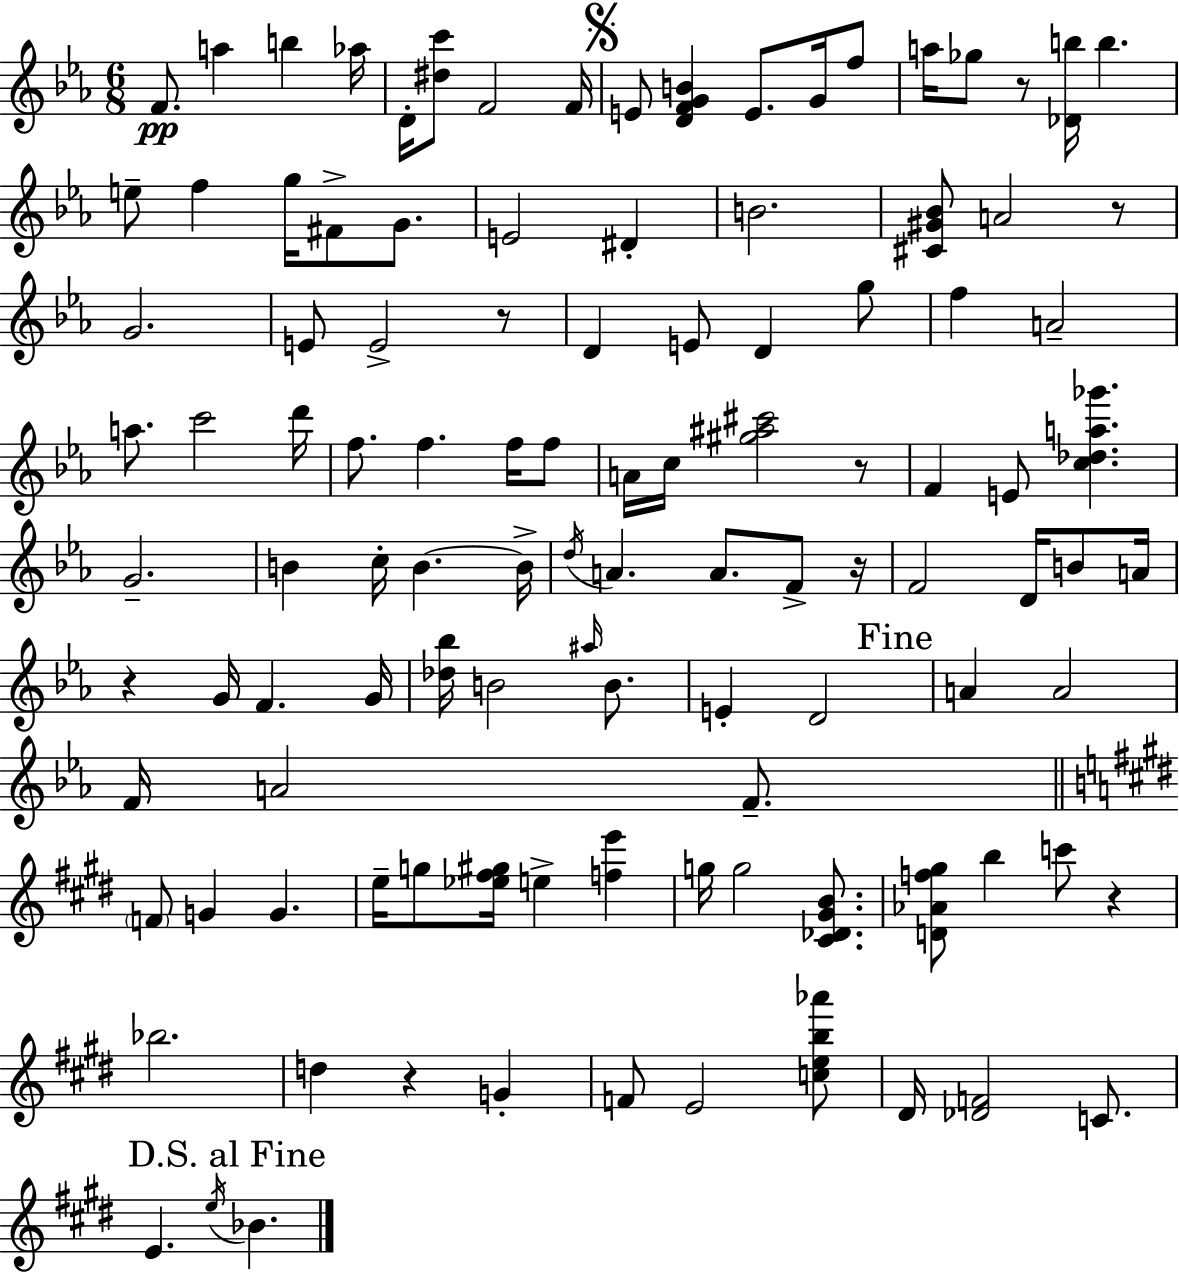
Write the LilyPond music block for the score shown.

{
  \clef treble
  \numericTimeSignature
  \time 6/8
  \key ees \major
  f'8.\pp a''4 b''4 aes''16 | d'16-. <dis'' c'''>8 f'2 f'16 | \mark \markup { \musicglyph "scripts.segno" } e'8 <d' f' g' b'>4 e'8. g'16 f''8 | a''16 ges''8 r8 <des' b''>16 b''4. | \break e''8-- f''4 g''16 fis'8-> g'8. | e'2 dis'4-. | b'2. | <cis' gis' bes'>8 a'2 r8 | \break g'2. | e'8 e'2-> r8 | d'4 e'8 d'4 g''8 | f''4 a'2-- | \break a''8. c'''2 d'''16 | f''8. f''4. f''16 f''8 | a'16 c''16 <gis'' ais'' cis'''>2 r8 | f'4 e'8 <c'' des'' a'' ges'''>4. | \break g'2.-- | b'4 c''16-. b'4.~ b'16-> | \acciaccatura { d''16 } a'4. a'8. f'8-> r16 | f'2 d'16 b'8 a'16 | \break r4 g'16 f'4. g'16 | <des'' bes''>16 b'2 \grace { ais''16 } b'8. | e'4-. d'2 | \once \override Score.RehearsalMark.break-visibility = #begin-of-line-invisible \once \override Score.RehearsalMark.self-alignment-X = #RIGHT \mark "Fine" a'4 a'2 | \break f'16 a'2 f'8.-- | \bar "||" \break \key e \major \parenthesize f'8 g'4 g'4. | e''16-- g''8 <ees'' fis'' gis''>16 e''4-> <f'' e'''>4 | g''16 g''2 <cis' des' gis' b'>8. | <d' aes' f'' gis''>8 b''4 c'''8 r4 | \break bes''2. | d''4 r4 g'4-. | f'8 e'2 <c'' e'' b'' aes'''>8 | dis'16 <des' f'>2 c'8. | \break e'4. \acciaccatura { e''16 } bes'4. | \once \override Score.RehearsalMark.break-visibility = #begin-of-line-invisible \once \override Score.RehearsalMark.self-alignment-X = #RIGHT \mark "D.S. al Fine" \bar "|."
}